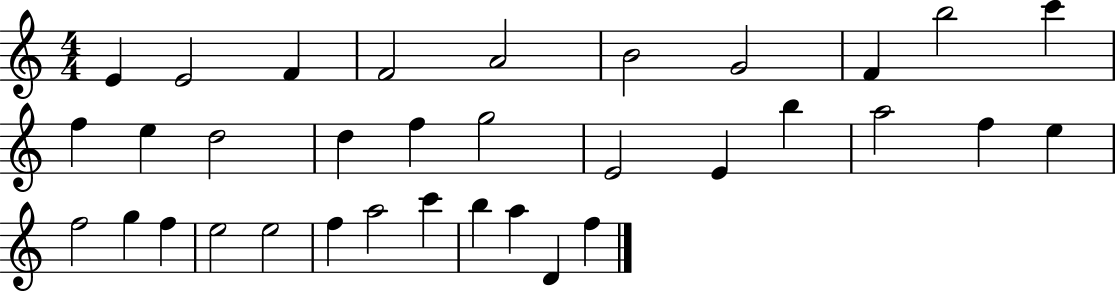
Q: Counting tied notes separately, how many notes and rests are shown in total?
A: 34